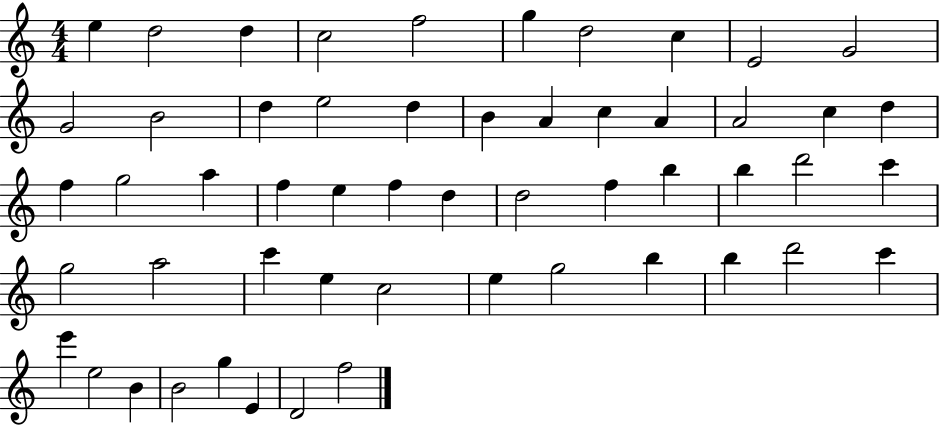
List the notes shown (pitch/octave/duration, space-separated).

E5/q D5/h D5/q C5/h F5/h G5/q D5/h C5/q E4/h G4/h G4/h B4/h D5/q E5/h D5/q B4/q A4/q C5/q A4/q A4/h C5/q D5/q F5/q G5/h A5/q F5/q E5/q F5/q D5/q D5/h F5/q B5/q B5/q D6/h C6/q G5/h A5/h C6/q E5/q C5/h E5/q G5/h B5/q B5/q D6/h C6/q E6/q E5/h B4/q B4/h G5/q E4/q D4/h F5/h